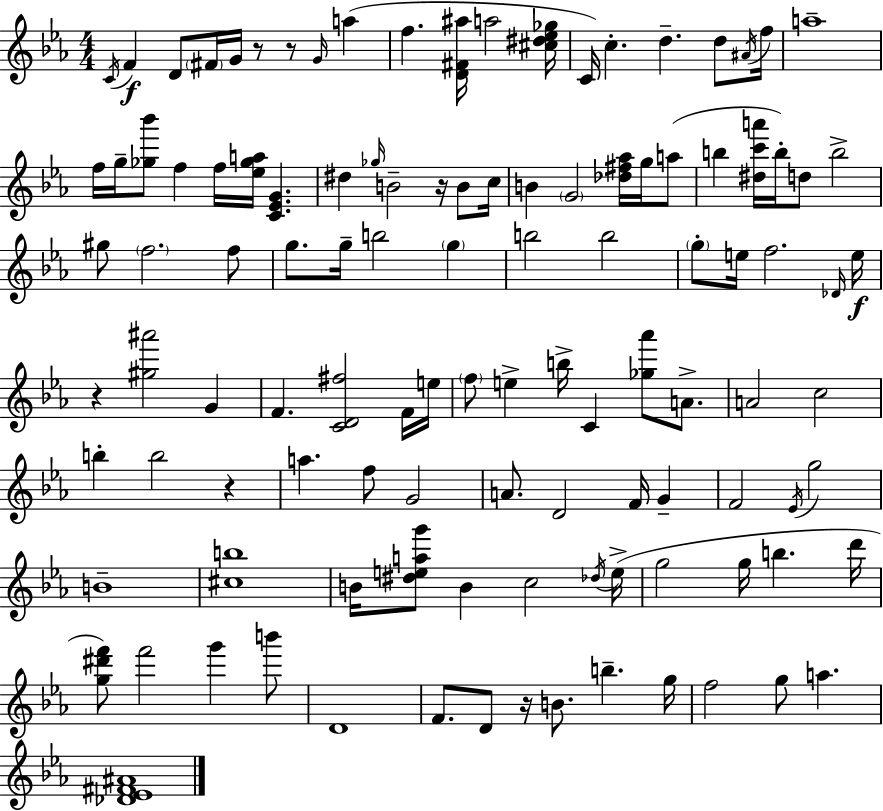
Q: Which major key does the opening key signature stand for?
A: Eb major